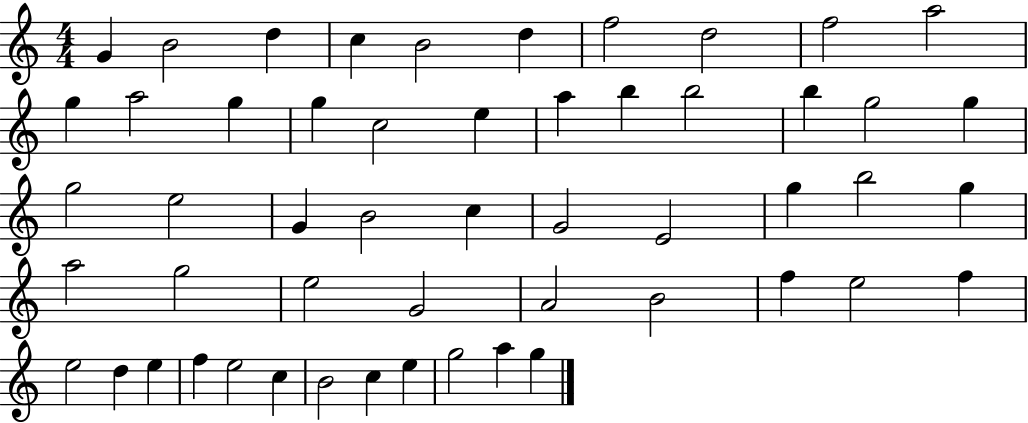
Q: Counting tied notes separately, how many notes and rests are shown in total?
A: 53